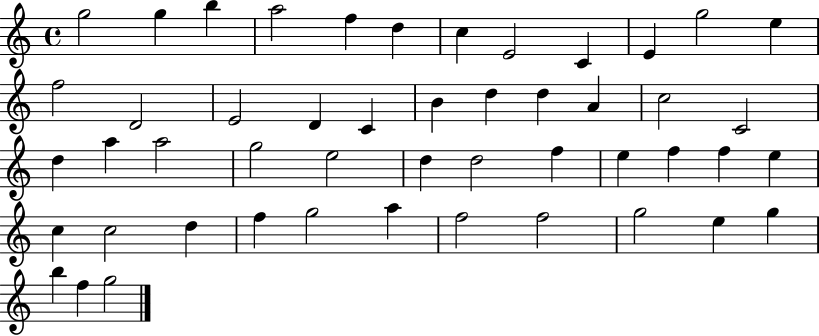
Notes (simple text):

G5/h G5/q B5/q A5/h F5/q D5/q C5/q E4/h C4/q E4/q G5/h E5/q F5/h D4/h E4/h D4/q C4/q B4/q D5/q D5/q A4/q C5/h C4/h D5/q A5/q A5/h G5/h E5/h D5/q D5/h F5/q E5/q F5/q F5/q E5/q C5/q C5/h D5/q F5/q G5/h A5/q F5/h F5/h G5/h E5/q G5/q B5/q F5/q G5/h